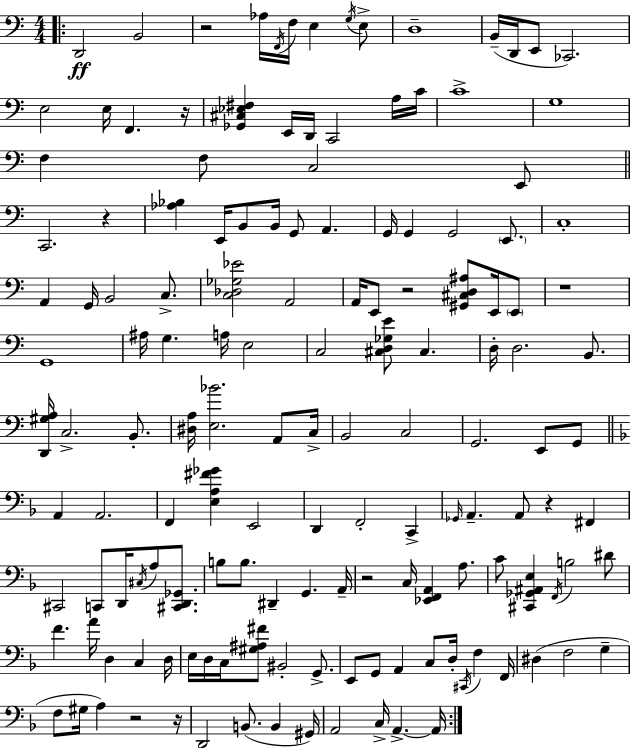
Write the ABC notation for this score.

X:1
T:
M:4/4
L:1/8
K:Am clef=bass
|: !ff!D,,4 B,,4 | z4 _A,/2 {/F,,/2} F,/2 E,2 {/G,/2} !accent!E, | !tenuto!D,8 | (!tenuto!B,,/2 D,,/2 E,, _C,,6) |
E,4 E,/2 F,,3 z/2 | [_G,,^C,_E,^F,]2 =E,,/2 D,,/2 =C,,4 A,/2 =C/2 | !accent!C8 | G,8 |
F,2 F, C,4 E,, ||
K:C clef=bass
C,,6 z2 | [_A,_B,]2 E,,/2 =B,, =B,,/2 G,, =A,,3 | G,,/2 G,,2 G,,4 E,,3/2 | .C,8 |
A,,2 G,,/2 B,,4 !accent!C,3/2 | [C,_D,_G,_E]4 A,,4 | A,,/2 E,, z4 [^G,,^C,D,^A,] E,,/2 E,, | z8 |
G,,8 | ^A,/2 G,3 =A,/2 E,4 | C,4 [^C,D,_G,E] ^C,3 | .D,/2 D,6 B,,3/2 |
[D,,^G,A,]/2 !accent!C,6 .B,,3/2 | [^D,A,]/2 [E,_B]6 A,, !accent!C,/2 | B,,4 C,4 | G,,6 E,, G,, ||
K:F clef=bass
A,,2 A,,6 | F,,2 [E,A,^F_G]2 E,,4 | D,,2 .F,,4 !accent!C,,2 | {_G,,/2} !tenuto!A,,3 A,, z2 ^F,,2 |
^C,,4 =C,, D,,/2 {/^C,/2} A, [^C,,D,,_G,,]3/2 | =B, =B,3/2 !tenuto!^D,,2 G,,3 !tenuto!A,,/2 | z4 C,/2 [_E,,F,,A,,]2 A,3/2 | C [^C,,_G,,^A,,E,]2 {/F,,/2} =B,4 ^D |
F3 A/2 D,2 C,2 D,/2 | E,/2 D,/2 C,/2 [^G,^A,^F] .^B,,4 !accent!=G,,3/2 | E,, G,, A,,2 C, .D,/2 {/^C,,/2} F,2 F,,/2 | (^D,2 F,4 !tenuto!G,2 |
F, ^G,/2 A,2) z4 z/2 | D,,4 (=B,,3/2 =B,,2 ^G,,/2) | A,,4 !accent!C,/2 !accent!A,,3- A,,/2 :|